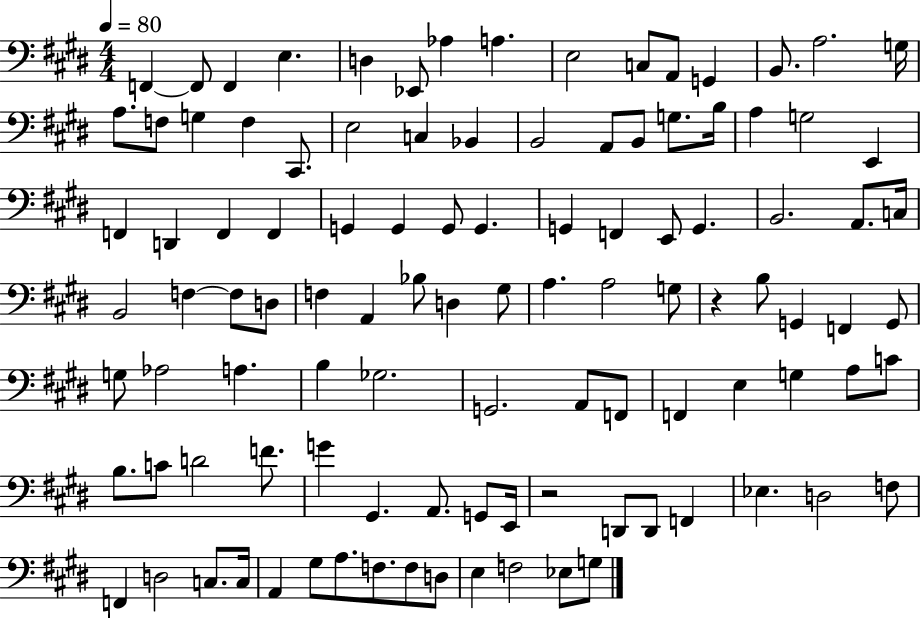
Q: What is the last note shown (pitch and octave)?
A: G3